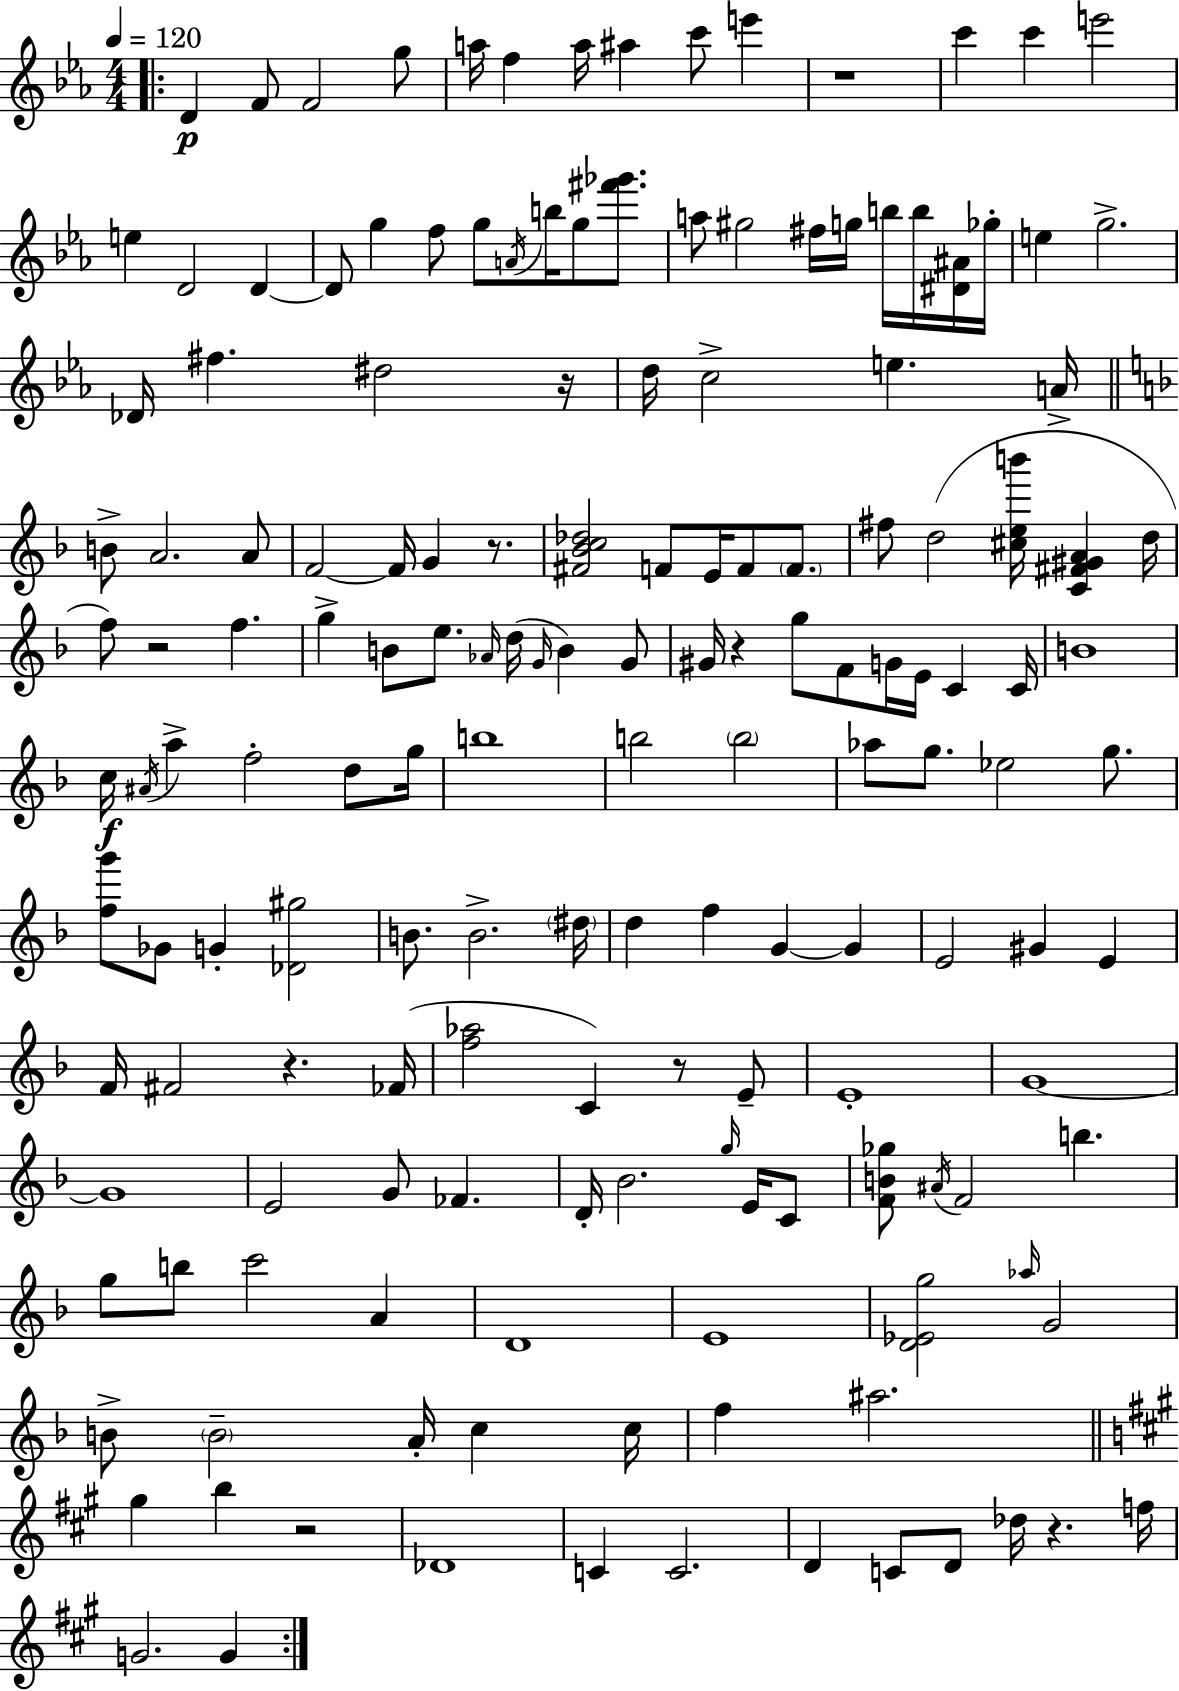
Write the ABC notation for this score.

X:1
T:
M:4/4
L:1/8
Q:1/4=120
K:Cm
|: !p!D2 F F4 g | =a/2 f2 =a/2 ^a2 c' =e'2 | z8 | c'2 c'2 =e'4 |
=e2 D4 D2- | D g2 f g {/=A/2} =b/2 g [^f'_g']3/2 | =a ^g4 ^f/2 =g/2 =b/2 =b/2 [^D^A]/2 ._g/2 | =e2 !accent!g6 |
_D/2 ^f3 ^d4 z/2 | d/2 !accent!c4 =e3 !accent!=A/2 ||
K:F
!accent!=B A6 A | F4- F/2 G2 z3/2 | [^FBc_d]4 =F E/2 =F =F3/2 | ^f (d4 [^ce=b']/2 [=C^F^GA]2 d/2 |
f) z4 f3 | !accent!g2 =B e3/2 {_A/2} (d/2 {G/2} =B2) G | ^G/2 z2 =g F =G/2 E/2 C2 C/2 | =B8 |
!f!c/2 {/^A/2} !accent!=a2 .f4 d g/2 | =b8 | =b4 =b4 | _a g3/2 _e4 g3/2 |
[fg'] _G .=G2 [_D^g]4 | =B3/2 !accent!=B6 ^d/2 | d2 f2 G2- G2 | E4 ^G2 E2 |
F/2 ^F4 z3 (_F/2 | [f_a]4 C2) z !tenuto!E | .E8 | G8- |
G8 | E4 G _F3 | .D/2 B6 {g/2} E/2 C | [F=B_g] {/^A/2} F4 =b3 |
g =b c'4 A2 | D8 | E8 | [D_Eg]4 {_a/2} G4 |
!accent!=B !tenuto!=B4 .A/2 c2 c/2 | f2 ^a6 ||
K:A
g2 b2 z4 | _D8 | =C2 =C6 | D2 =C D _d/2 z3 =f/2 |
=G6 =G2 :|